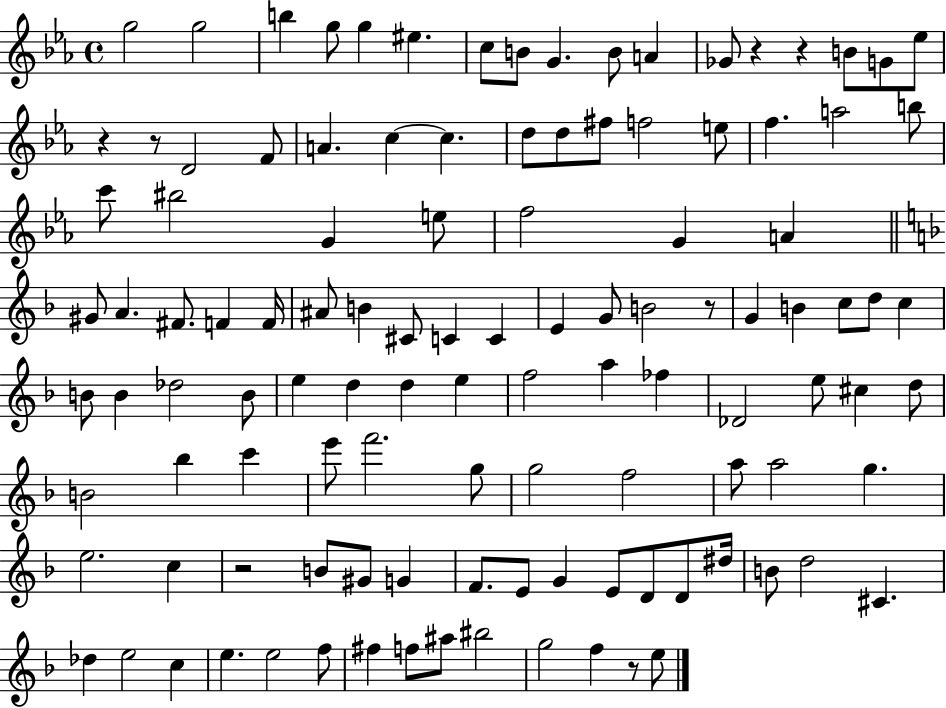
G5/h G5/h B5/q G5/e G5/q E#5/q. C5/e B4/e G4/q. B4/e A4/q Gb4/e R/q R/q B4/e G4/e Eb5/e R/q R/e D4/h F4/e A4/q. C5/q C5/q. D5/e D5/e F#5/e F5/h E5/e F5/q. A5/h B5/e C6/e B#5/h G4/q E5/e F5/h G4/q A4/q G#4/e A4/q. F#4/e. F4/q F4/s A#4/e B4/q C#4/e C4/q C4/q E4/q G4/e B4/h R/e G4/q B4/q C5/e D5/e C5/q B4/e B4/q Db5/h B4/e E5/q D5/q D5/q E5/q F5/h A5/q Fb5/q Db4/h E5/e C#5/q D5/e B4/h Bb5/q C6/q E6/e F6/h. G5/e G5/h F5/h A5/e A5/h G5/q. E5/h. C5/q R/h B4/e G#4/e G4/q F4/e. E4/e G4/q E4/e D4/e D4/e D#5/s B4/e D5/h C#4/q. Db5/q E5/h C5/q E5/q. E5/h F5/e F#5/q F5/e A#5/e B#5/h G5/h F5/q R/e E5/e